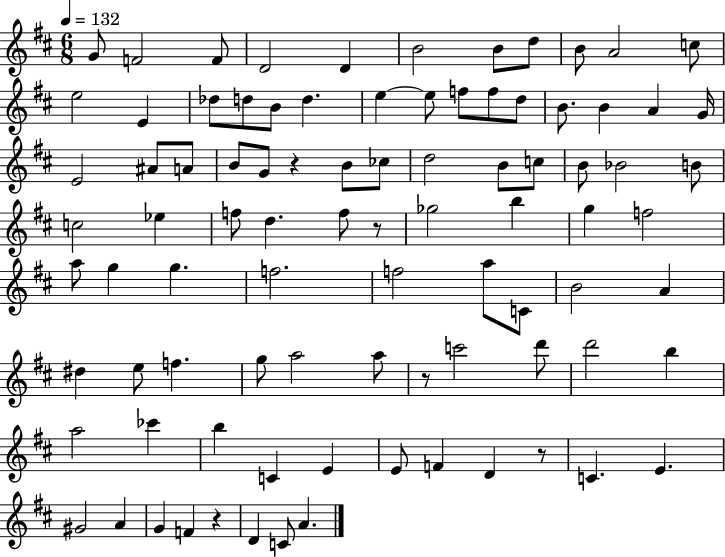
X:1
T:
M:6/8
L:1/8
Q:1/4=132
K:D
G =F4 =F | D4 D2 | B4 B d | B A4 =c |
e4 E2 | _d =d B =d3 | e2- e =f =f d | B3/2 B2 A2 G/2 |
E4 ^A =A | B G z2 B _c | d4 B =c | B _B4 =B |
=c4 _e2 | =f d3 =f z | _g4 b2 | g2 =f4 |
a g2 g3 | =f6 | =f4 a =C | B4 A2 |
^d2 e =f3 | g a4 a | z =c'4 d' | d'4 b2 |
a4 _c'2 | b2 =C2 E2 | E =F2 D2 z | =C3 E3 |
^G4 A2 | G2 =F2 z2 | D2 =C A3 |]